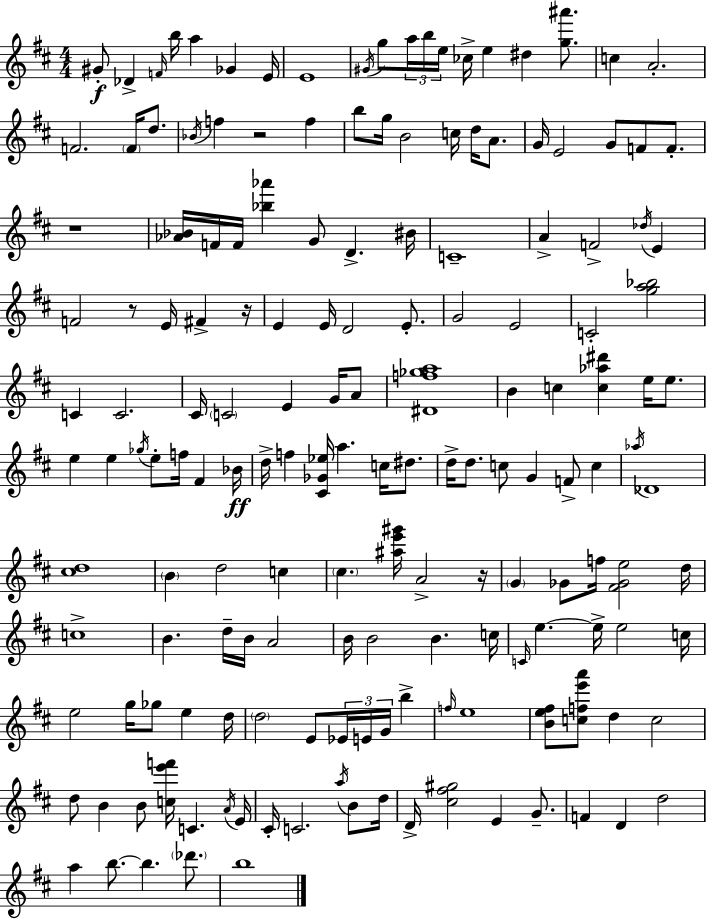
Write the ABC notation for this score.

X:1
T:
M:4/4
L:1/8
K:D
!f!.^G !accent!_D2 {=F/2} b/2 a2 _G2 E/2 | E8 | {/^G/2} =g (3a/2 b/2 e/2 !accent!_c/2 e2 ^d2 [=g^a']3/2 | =c2 .A6 |
=F6 =F/2 d3/2 | {/_B/2} =f2 z4 =f2 | b g/2 B4 =c/2 d/2 A3/2 | G/2 E4 G =F .=F3/2 |
z8 | [_A_B]/2 =F/2 =F/2 [_b_a']2 G !accent!D3 ^B/2 | !tenuto!=C8 | !accent!A2 !accent!=F4 {/_d/2} E2 |
=F4 z E/2 !accent!^F2 z/2 | E2 E/2 D4 .E3/2 | G4 E4 | .=C4 [ga_b]4 |
=C2 =C6 | C/2 =C4 E2 G/2 A | [^D=f_ga]8 | B2 =c2 [=c_a^d']2 e/2 e3/2 |
e2 e2 {/_g/2} .e =f/2 ^F2 !ff!_B/2 | !accent!d/2 =f2 [C_G_e]/2 a3 =c/2 ^d3/2 | !accent!d/2 d3/2 =c G2 !accent!=F =c2 | {/_a/2} _D8 |
[cd]8 | B2 d4 =c2 | c3 [^ae'^g']/2 !accent!=A4 z/2 | G2 _G =f/2 [^F_Ge]4 d/2 |
!accent!=c8 | B3 !tenuto!d/2 B/2 A4 | B/2 B4 B3 =c/2 | {=C/2} e3- !accent!e/2 e4 =c/2 |
e4 g/2 _g e2 d/2 | d4 E (3_E/2 =E/2 G/2 !accent!b2 | {=f/2} e8 | [Bef] [=c=fe'a'] d2 =c4 |
d B2 B [=ce'=f']/2 =C3 {/A/2} E/2 | .C/2 =C6 {/a/2} B d/2 | !accent!D/2 [cf^g]4 E2 !tenuto!=G3/2 | =F2 D2 d4 |
a2 b3/2- b3 _d'3/2 | b8 |]